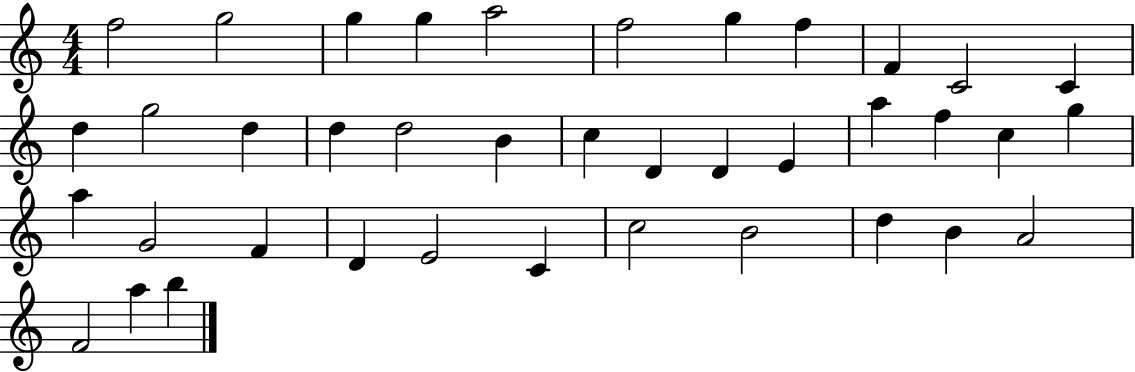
F5/h G5/h G5/q G5/q A5/h F5/h G5/q F5/q F4/q C4/h C4/q D5/q G5/h D5/q D5/q D5/h B4/q C5/q D4/q D4/q E4/q A5/q F5/q C5/q G5/q A5/q G4/h F4/q D4/q E4/h C4/q C5/h B4/h D5/q B4/q A4/h F4/h A5/q B5/q